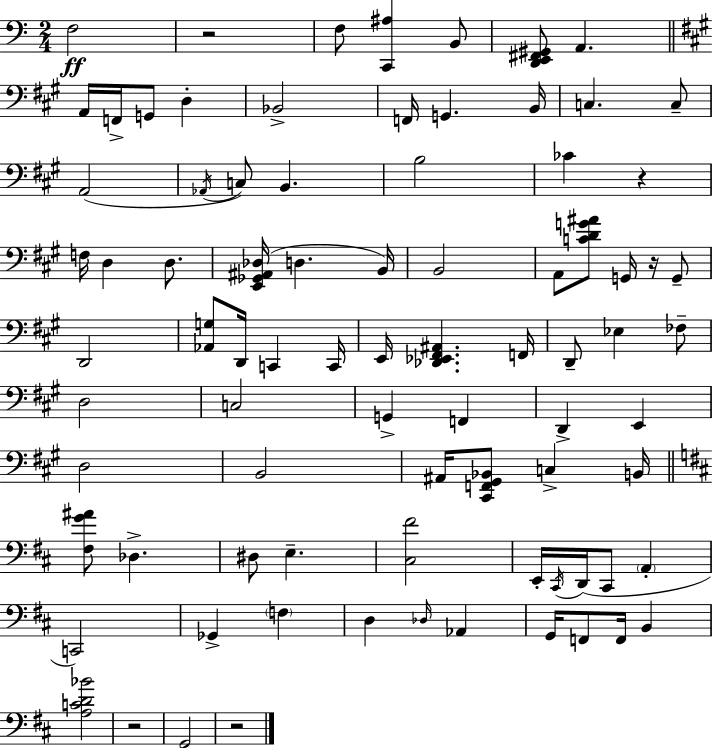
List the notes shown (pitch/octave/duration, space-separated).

F3/h R/h F3/e [C2,A#3]/q B2/e [D2,E2,F#2,G#2]/e A2/q. A2/s F2/s G2/e D3/q Bb2/h F2/s G2/q. B2/s C3/q. C3/e A2/h {Ab2/s} C3/e B2/q. B3/h Cb4/q R/q F3/s D3/q D3/e. [E2,Gb2,A#2,Db3]/s D3/q. B2/s B2/h A2/e [C4,D4,G4,A#4]/e G2/s R/s G2/e D2/h [Ab2,G3]/e D2/s C2/q C2/s E2/s [Db2,Eb2,F#2,A#2]/q. F2/s D2/e Eb3/q Fb3/e D3/h C3/h G2/q F2/q D2/q E2/q D3/h B2/h A#2/s [C#2,F2,G#2,Bb2]/e C3/q B2/s [F#3,G4,A#4]/e Db3/q. D#3/e E3/q. [C#3,F#4]/h E2/s {C#2/s} D2/s C#2/e A2/q C2/h Gb2/q F3/q D3/q {Db3/s} Ab2/q G2/s F2/e F2/s B2/q [A3,C4,D4,Bb4]/h R/h G2/h R/h